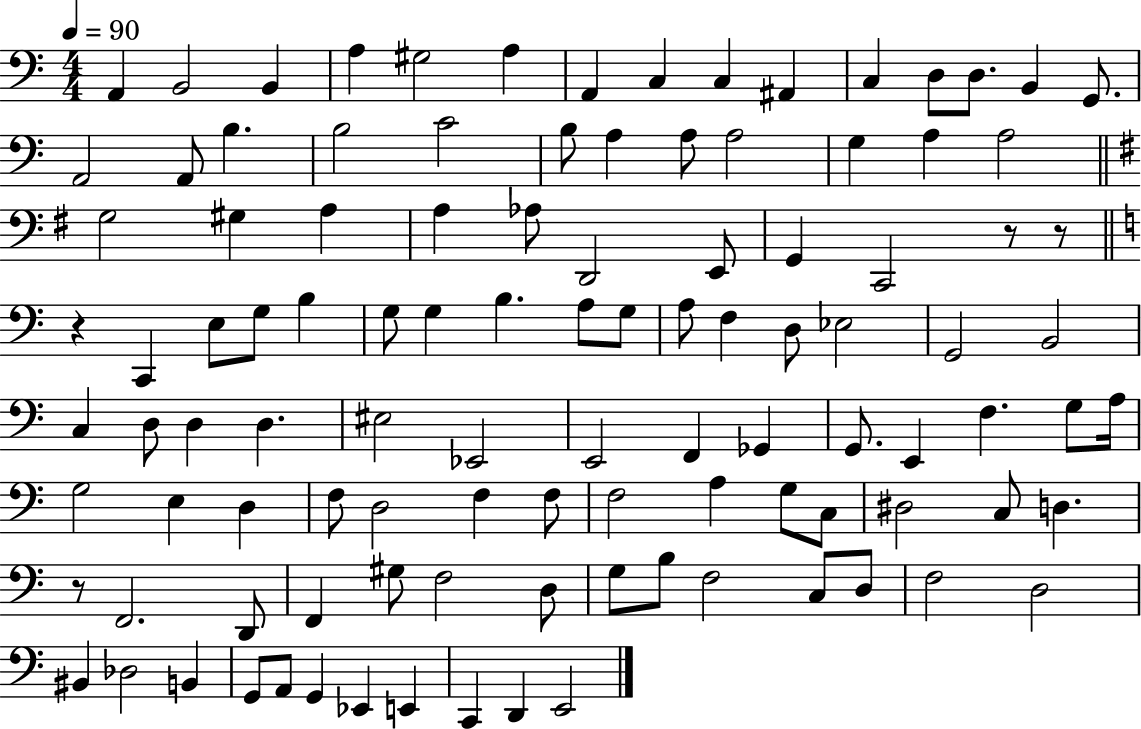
{
  \clef bass
  \numericTimeSignature
  \time 4/4
  \key c \major
  \tempo 4 = 90
  a,4 b,2 b,4 | a4 gis2 a4 | a,4 c4 c4 ais,4 | c4 d8 d8. b,4 g,8. | \break a,2 a,8 b4. | b2 c'2 | b8 a4 a8 a2 | g4 a4 a2 | \break \bar "||" \break \key e \minor g2 gis4 a4 | a4 aes8 d,2 e,8 | g,4 c,2 r8 r8 | \bar "||" \break \key c \major r4 c,4 e8 g8 b4 | g8 g4 b4. a8 g8 | a8 f4 d8 ees2 | g,2 b,2 | \break c4 d8 d4 d4. | eis2 ees,2 | e,2 f,4 ges,4 | g,8. e,4 f4. g8 a16 | \break g2 e4 d4 | f8 d2 f4 f8 | f2 a4 g8 c8 | dis2 c8 d4. | \break r8 f,2. d,8 | f,4 gis8 f2 d8 | g8 b8 f2 c8 d8 | f2 d2 | \break bis,4 des2 b,4 | g,8 a,8 g,4 ees,4 e,4 | c,4 d,4 e,2 | \bar "|."
}